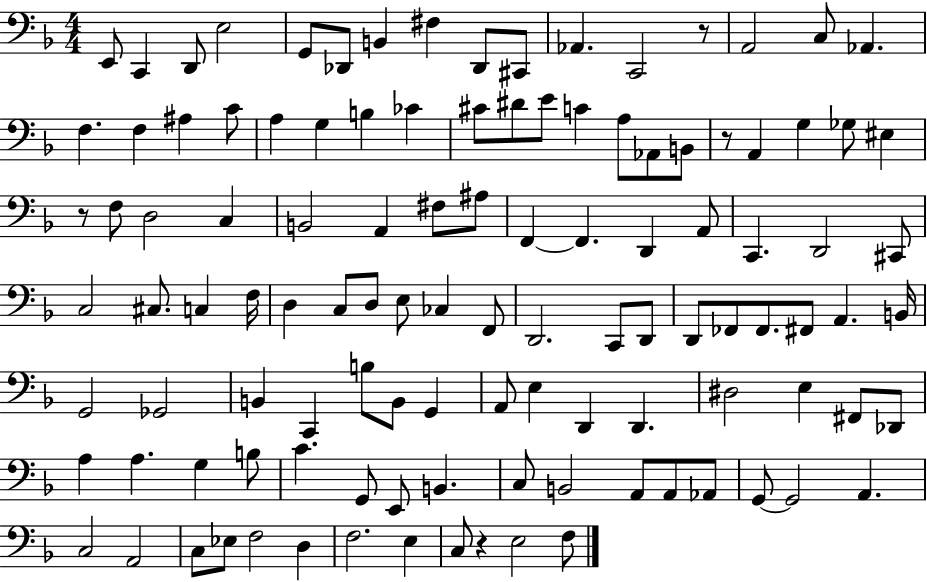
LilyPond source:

{
  \clef bass
  \numericTimeSignature
  \time 4/4
  \key f \major
  e,8 c,4 d,8 e2 | g,8 des,8 b,4 fis4 des,8 cis,8 | aes,4. c,2 r8 | a,2 c8 aes,4. | \break f4. f4 ais4 c'8 | a4 g4 b4 ces'4 | cis'8 dis'8 e'8 c'4 a8 aes,8 b,8 | r8 a,4 g4 ges8 eis4 | \break r8 f8 d2 c4 | b,2 a,4 fis8 ais8 | f,4~ f,4. d,4 a,8 | c,4. d,2 cis,8 | \break c2 cis8. c4 f16 | d4 c8 d8 e8 ces4 f,8 | d,2. c,8 d,8 | d,8 fes,8 fes,8. fis,8 a,4. b,16 | \break g,2 ges,2 | b,4 c,4 b8 b,8 g,4 | a,8 e4 d,4 d,4. | dis2 e4 fis,8 des,8 | \break a4 a4. g4 b8 | c'4. g,8 e,8 b,4. | c8 b,2 a,8 a,8 aes,8 | g,8~ g,2 a,4. | \break c2 a,2 | c8 ees8 f2 d4 | f2. e4 | c8 r4 e2 f8 | \break \bar "|."
}